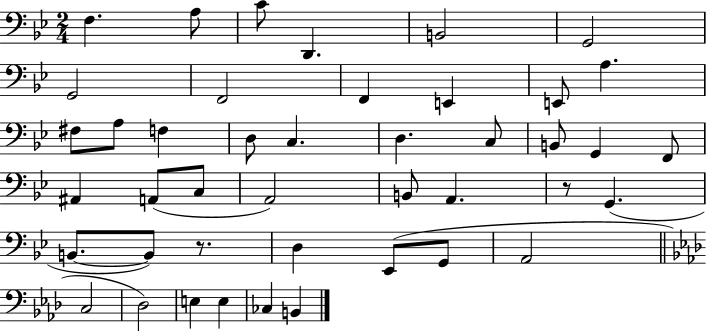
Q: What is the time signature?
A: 2/4